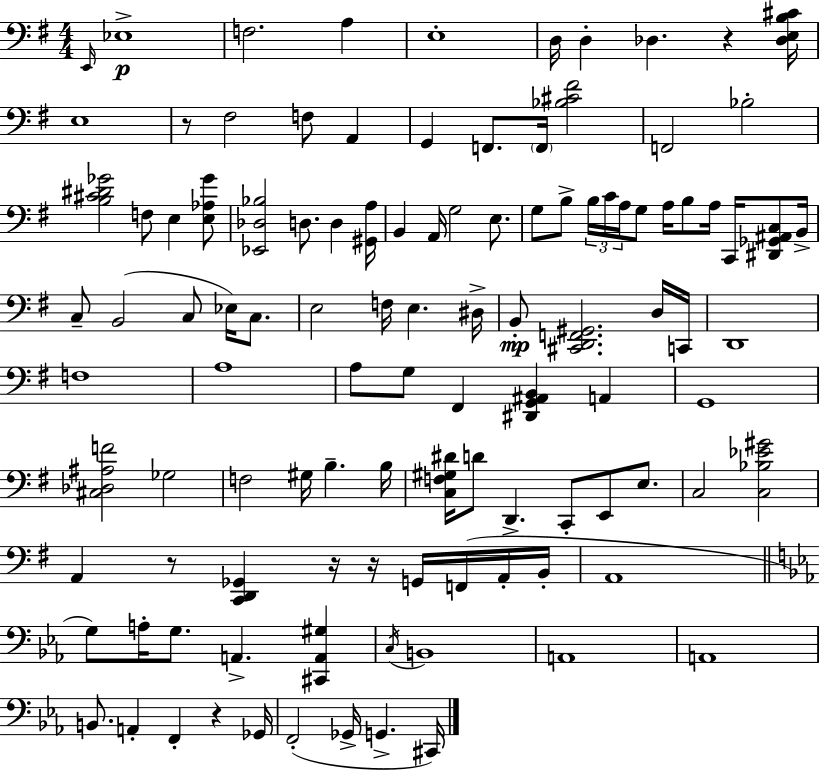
X:1
T:
M:4/4
L:1/8
K:Em clef=bass
{E,,/2} !p!!accent!_E,8 | =F,6 A,2 | .E,8 | D,/2 .D,2 _D,3 z2 [_D,E,B,^C]/2 |
E,8 | z F,4 =F, A,,2 | G,,2 =F,,3/2 =F,,/2 [_B,^C^F]4 | =F,,4 ._B,4 |
[B,^C^D_G]4 =F, E,2 [E,_A,_G] | [_E,,_D,_B,]4 =D,3/2 =D,2 [^G,,A,]/2 | B,,2 A,,/2 G,4 E,3/2 | G, !accent!B, (3B,/2 C/2 A,/2 G, A,/2 B, A,/2 C,,/2 [^D,,_G,,^A,,C,] !accent!B,,/2 |
!tenuto!C, (B,,4 C, _E,/2) C,3/2 | E,4 =F,/2 E,3 !accent!^D,/2 | !mp!.B,, [^C,,D,,=F,,^G,,]6 D,/2 =C,,/2 | D,,8 |
=F,8 | A,8 | A, G, F,,2 [^D,,G,,^A,,B,,]2 =A,,2 | G,,8 |
[^C,_D,^A,=F]4 _G,4 | =F,4 ^G,/2 !tenuto!B,3 B,/2 | [C,=F,^G,^D]/2 =D !accent!=D,,3 .C,, E,, E,3/2 | C,4 [C,_B,_E^G]4 |
A,,2 z [C,,D,,_G,,]2 z/2 z/2 =G,,/2 (=F,,/2 .A,,/2 .B,,/2 | A,,8 ||
K:Cm clef=bass
G,) .=A,/2 G,3/2 !accent!=A,,3 [^C,,=A,,^G,]2 | {/C,/2} =B,,8 | =A,,8 | =A,,8 |
=B,,3/2 .=A,,2 .F,,2 z2 _G,,/2 | (.F,,4 !accent!_G,,/2 !accent!=G,,3 ^C,,/2) |]